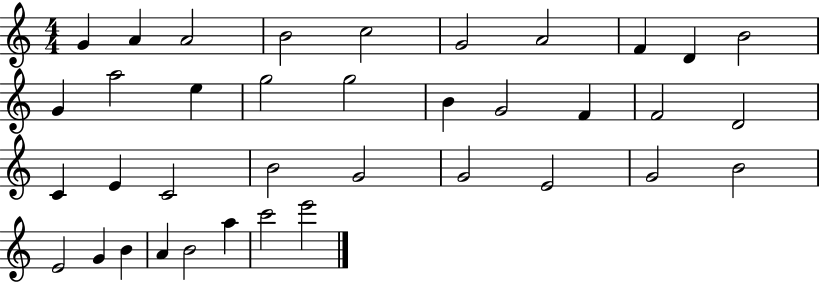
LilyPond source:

{
  \clef treble
  \numericTimeSignature
  \time 4/4
  \key c \major
  g'4 a'4 a'2 | b'2 c''2 | g'2 a'2 | f'4 d'4 b'2 | \break g'4 a''2 e''4 | g''2 g''2 | b'4 g'2 f'4 | f'2 d'2 | \break c'4 e'4 c'2 | b'2 g'2 | g'2 e'2 | g'2 b'2 | \break e'2 g'4 b'4 | a'4 b'2 a''4 | c'''2 e'''2 | \bar "|."
}